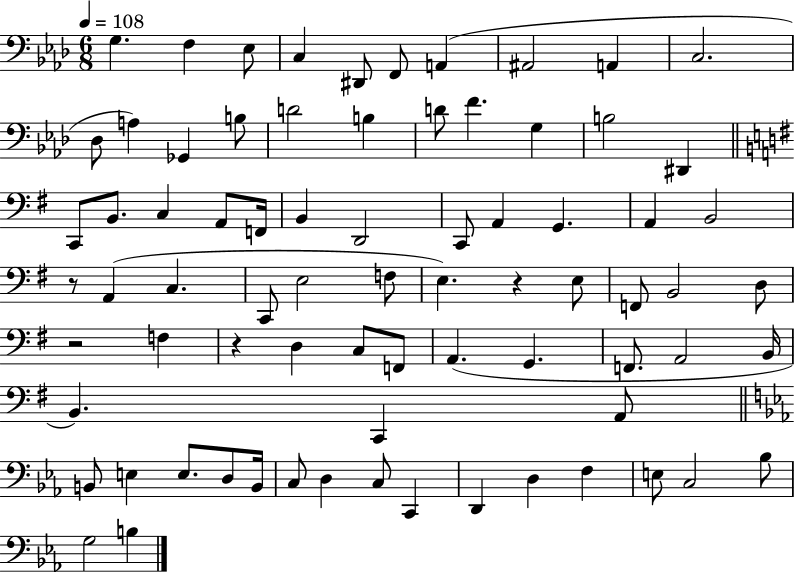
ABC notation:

X:1
T:
M:6/8
L:1/8
Q:1/4=108
K:Ab clef=bass
G,3 F,2 E, | C,2 ^D,, F,, (=A,,2 | ^A,,4 =A,,2 | C,6 |
D, =A,2) _G,,2 =B, | =D4 =B,2 | =D F3 G,2 | =B,4 ^D,,2 ||
K:Em clef=bass
C,, B,,3/2 C,2 A,, =F,,/2 | B,,2 D,,4 | C,, A,,2 G,,3 | A,,2 B,,4 |
z (A,,2 C,3 | C,, E,4 =F, | E,3) z2 E, | =F,, B,,4 D, |
z4 =F,2 | z2 D,2 C, =F,, | (A,,3 G,,3 | =F,,3/2 A,,4 B,,/2 |
B,,3) C,,2 A,, ||
K:Cm clef=bass
=B,, =E,2 =E,3/2 D, =B,,/2 | C, D,2 C, C,,2 | D,,2 D,2 F,2 | =E, C,4 B, |
G,4 =B,2 |]